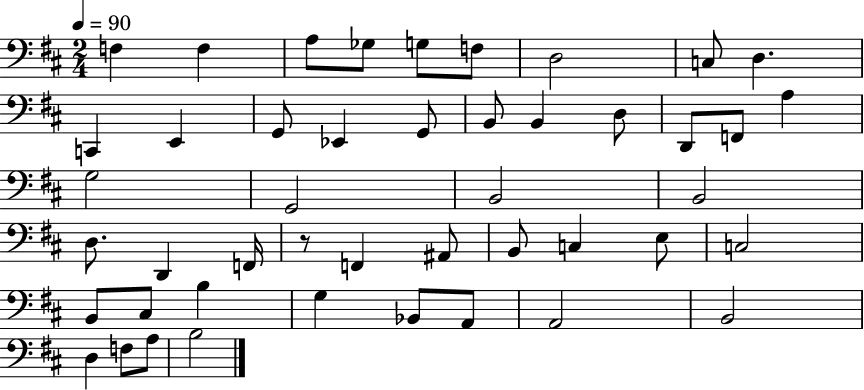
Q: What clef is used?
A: bass